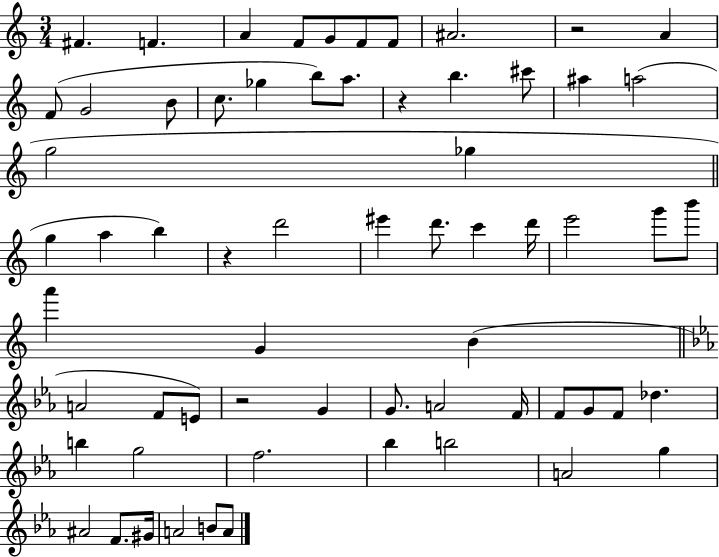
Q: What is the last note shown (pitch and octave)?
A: A4